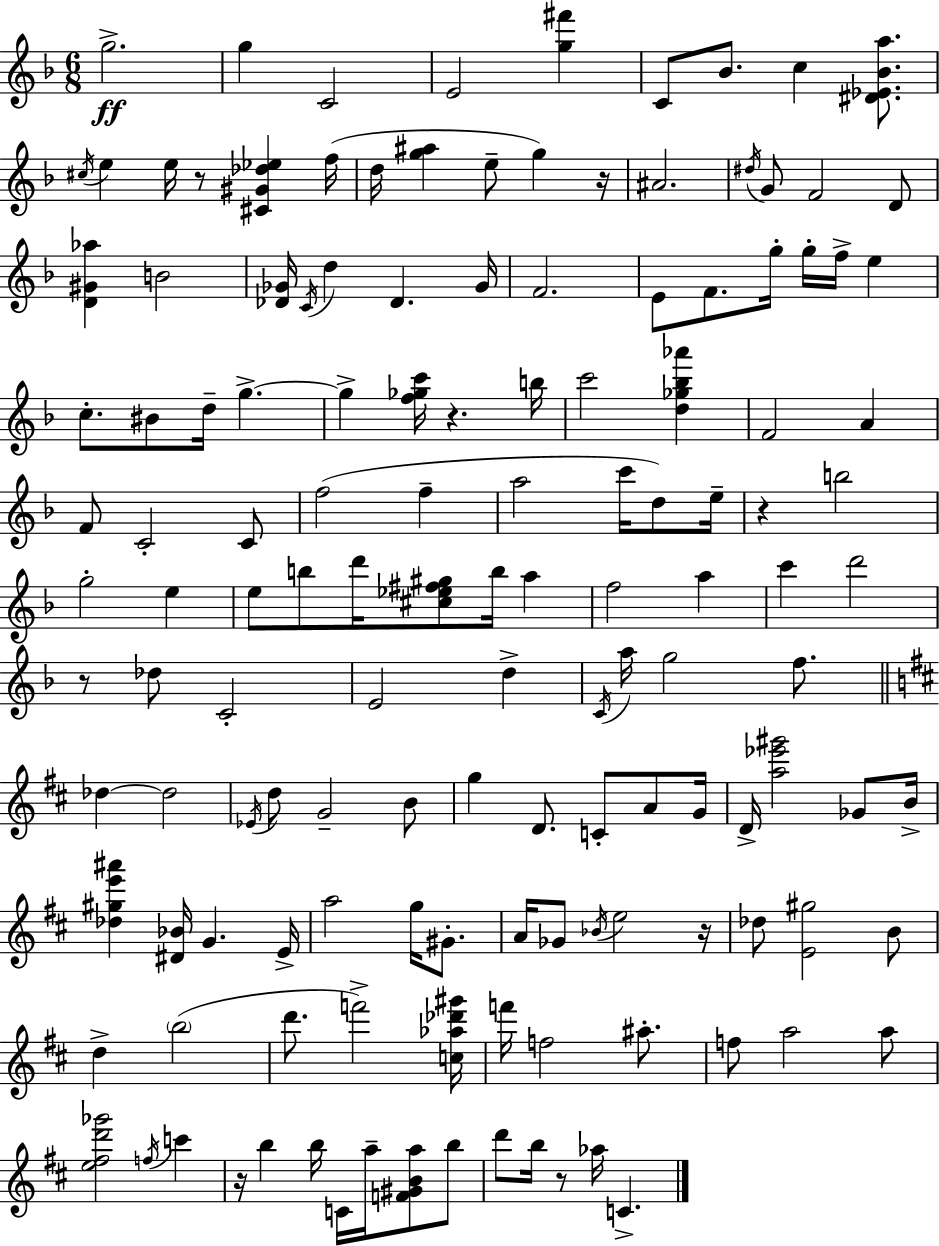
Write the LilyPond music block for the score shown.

{
  \clef treble
  \numericTimeSignature
  \time 6/8
  \key d \minor
  g''2.->\ff | g''4 c'2 | e'2 <g'' fis'''>4 | c'8 bes'8. c''4 <dis' ees' bes' a''>8. | \break \acciaccatura { cis''16 } e''4 e''16 r8 <cis' gis' des'' ees''>4 f''16( | d''16 <g'' ais''>4 e''8-- g''4) r16 | ais'2. | \acciaccatura { dis''16 } g'8 f'2 d'8 | \break <d' gis' aes''>4 b'2 | <des' ges'>16 \acciaccatura { c'16 } d''4 des'4. ges'16 | f'2. | e'8 f'8. g''16-. g''16-. f''16-> e''4 | \break c''8.-. bis'8 d''16-- g''4.->~ | g''4-> <f'' ges'' c'''>16 r4. b''16 | c'''2 <d'' ges'' bes'' aes'''>4 | f'2 a'4 | \break f'8 c'2-. c'8 | f''2( f''4-- | a''2 c'''16 d''8) e''16-- | r4 b''2 | \break g''2-. e''4 | e''8 b''8 d'''16 <cis'' ees'' fis'' gis''>8 b''16 a''4 | f''2 a''4 | c'''4 d'''2 | \break r8 des''8 c'2-. | e'2 d''4-> | \acciaccatura { c'16 } a''16 g''2 f''8. | \bar "||" \break \key b \minor des''4~ des''2 | \acciaccatura { ees'16 } d''8 g'2-- b'8 | g''4 d'8. c'8-. a'8 g'16 | d'16-> <a'' ees''' gis'''>2 ges'8 b'16-> | \break <des'' gis'' e''' ais'''>4 <dis' bes'>16 g'4. e'16-> | a''2 g''16 gis'8.-. | a'16 ges'8 \acciaccatura { bes'16 } e''2 r16 | des''8 <e' gis''>2 b'8 | \break d''4-> \parenthesize b''2( | d'''8. f'''2->) <c'' aes'' des''' gis'''>16 | f'''16 f''2 ais''8.-. | f''8 a''2 a''8 | \break <e'' fis'' d''' ges'''>2 \acciaccatura { f''16 } c'''4 | r16 b''4 b''16 c'16 a''16-- <f' gis' b' a''>8 b''8 | d'''8 b''16 r8 aes''16 c'4.-> | \bar "|."
}